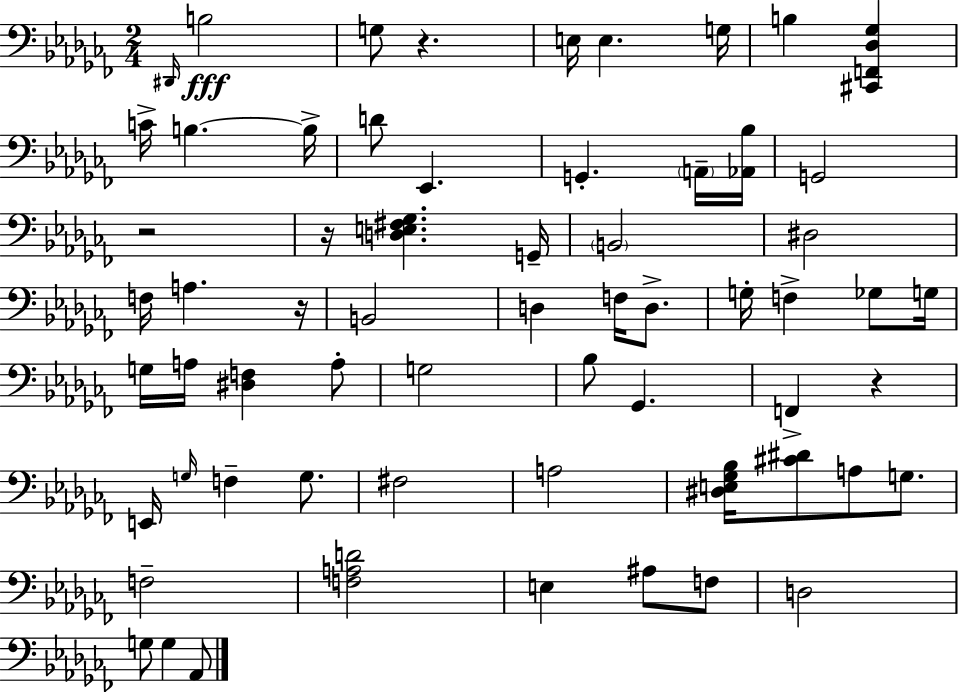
{D#2/s} B3/h G3/e R/q. E3/s E3/q. G3/s B3/q [C#2,F2,Db3,Gb3]/q C4/s B3/q. B3/s D4/e Eb2/q. G2/q. A2/s [Ab2,Bb3]/s G2/h R/h R/s [D3,E3,F#3,Gb3]/q. G2/s B2/h D#3/h F3/s A3/q. R/s B2/h D3/q F3/s D3/e. G3/s F3/q Gb3/e G3/s G3/s A3/s [D#3,F3]/q A3/e G3/h Bb3/e Gb2/q. F2/q R/q E2/s {G3/s} F3/q G3/e. F#3/h A3/h [D#3,E3,Gb3,Bb3]/s [C#4,D#4]/e A3/e G3/e. F3/h [F3,A3,D4]/h E3/q A#3/e F3/e D3/h G3/e G3/q Ab2/e